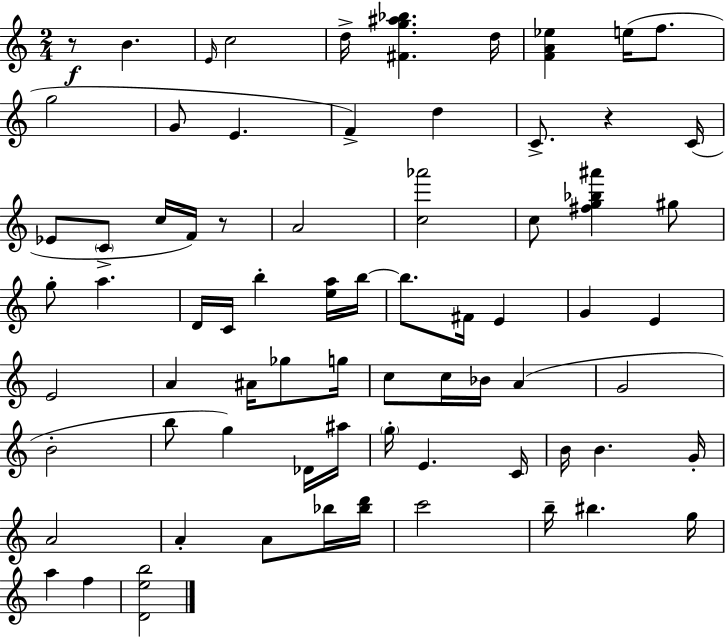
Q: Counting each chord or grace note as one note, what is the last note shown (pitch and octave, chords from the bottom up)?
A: [D4,E5,B5]